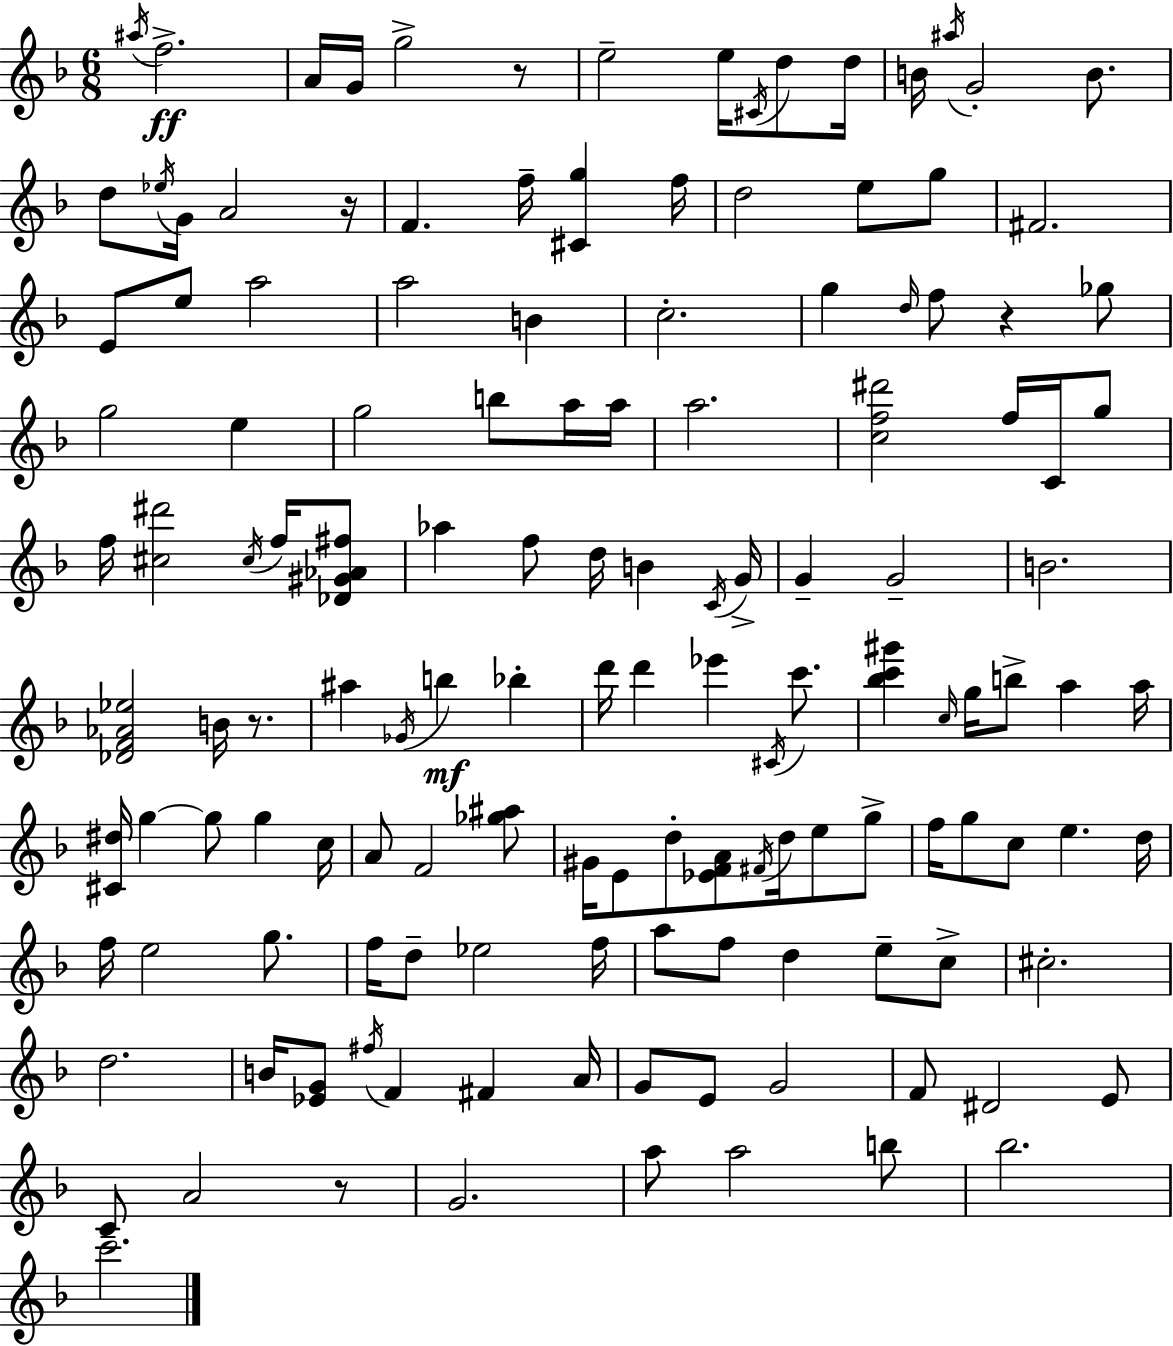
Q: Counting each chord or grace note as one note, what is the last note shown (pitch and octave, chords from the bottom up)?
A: C6